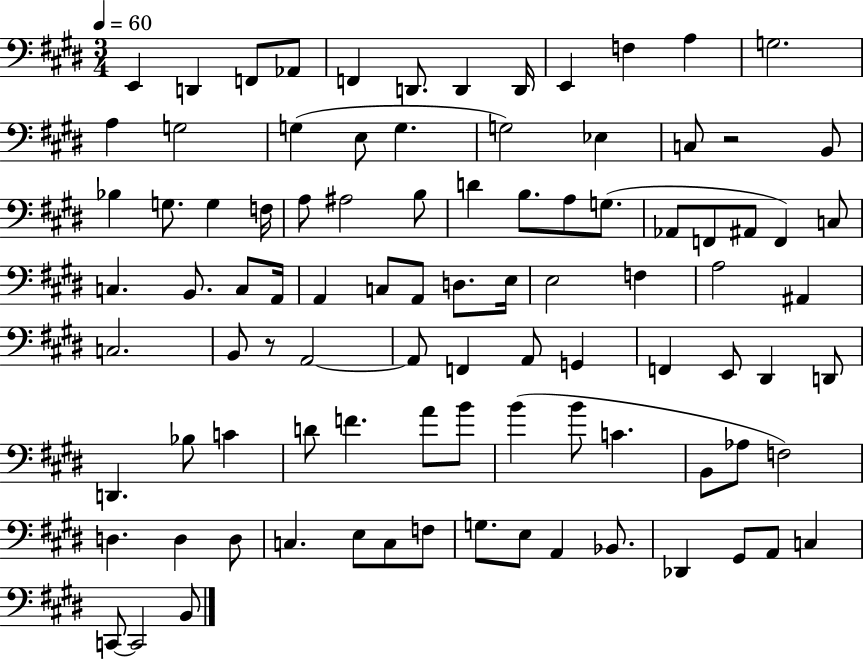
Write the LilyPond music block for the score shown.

{
  \clef bass
  \numericTimeSignature
  \time 3/4
  \key e \major
  \tempo 4 = 60
  e,4 d,4 f,8 aes,8 | f,4 d,8. d,4 d,16 | e,4 f4 a4 | g2. | \break a4 g2 | g4( e8 g4. | g2) ees4 | c8 r2 b,8 | \break bes4 g8. g4 f16 | a8 ais2 b8 | d'4 b8. a8 g8.( | aes,8 f,8 ais,8 f,4) c8 | \break c4. b,8. c8 a,16 | a,4 c8 a,8 d8. e16 | e2 f4 | a2 ais,4 | \break c2. | b,8 r8 a,2~ | a,8 f,4 a,8 g,4 | f,4 e,8 dis,4 d,8 | \break d,4. bes8 c'4 | d'8 f'4. a'8 b'8 | b'4( b'8 c'4. | b,8 aes8 f2) | \break d4. d4 d8 | c4. e8 c8 f8 | g8. e8 a,4 bes,8. | des,4 gis,8 a,8 c4 | \break c,8~ c,2 b,8 | \bar "|."
}